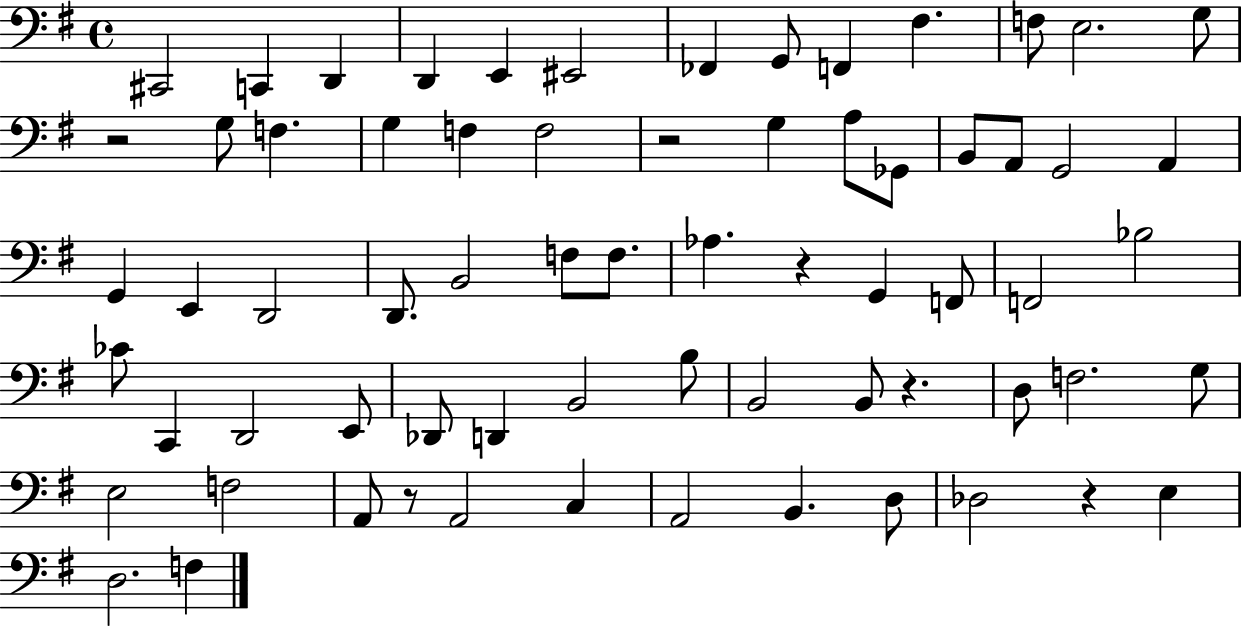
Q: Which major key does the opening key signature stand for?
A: G major